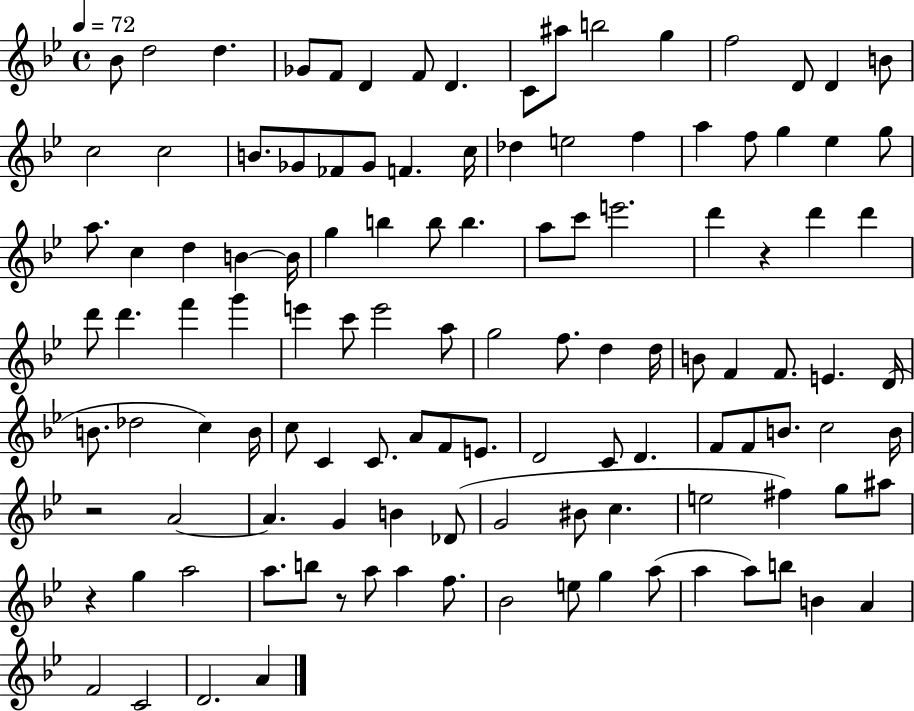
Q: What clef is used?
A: treble